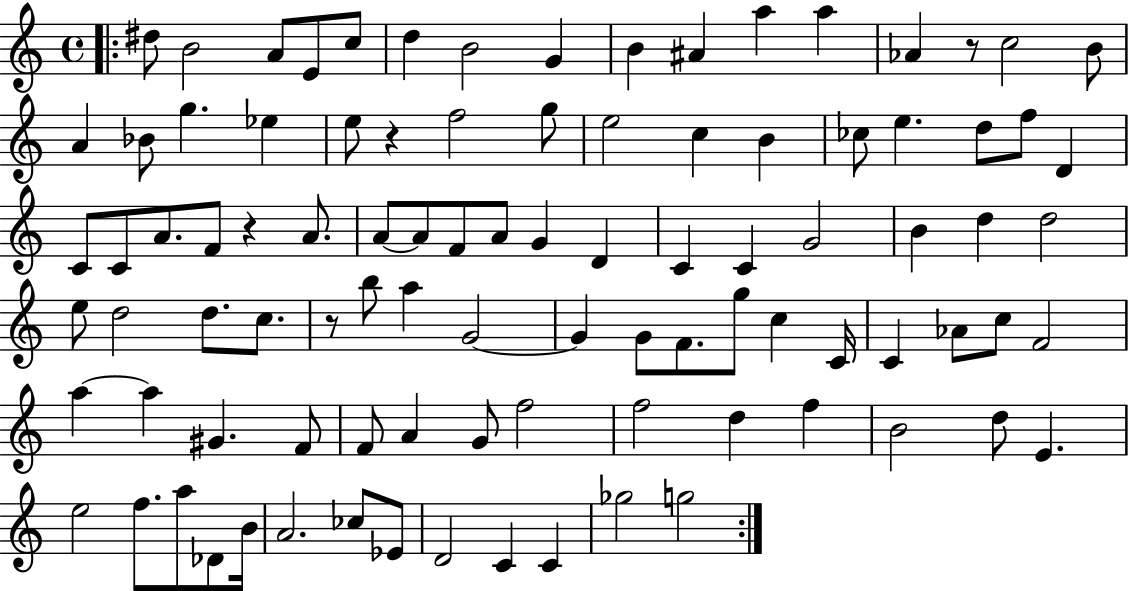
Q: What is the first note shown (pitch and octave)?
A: D#5